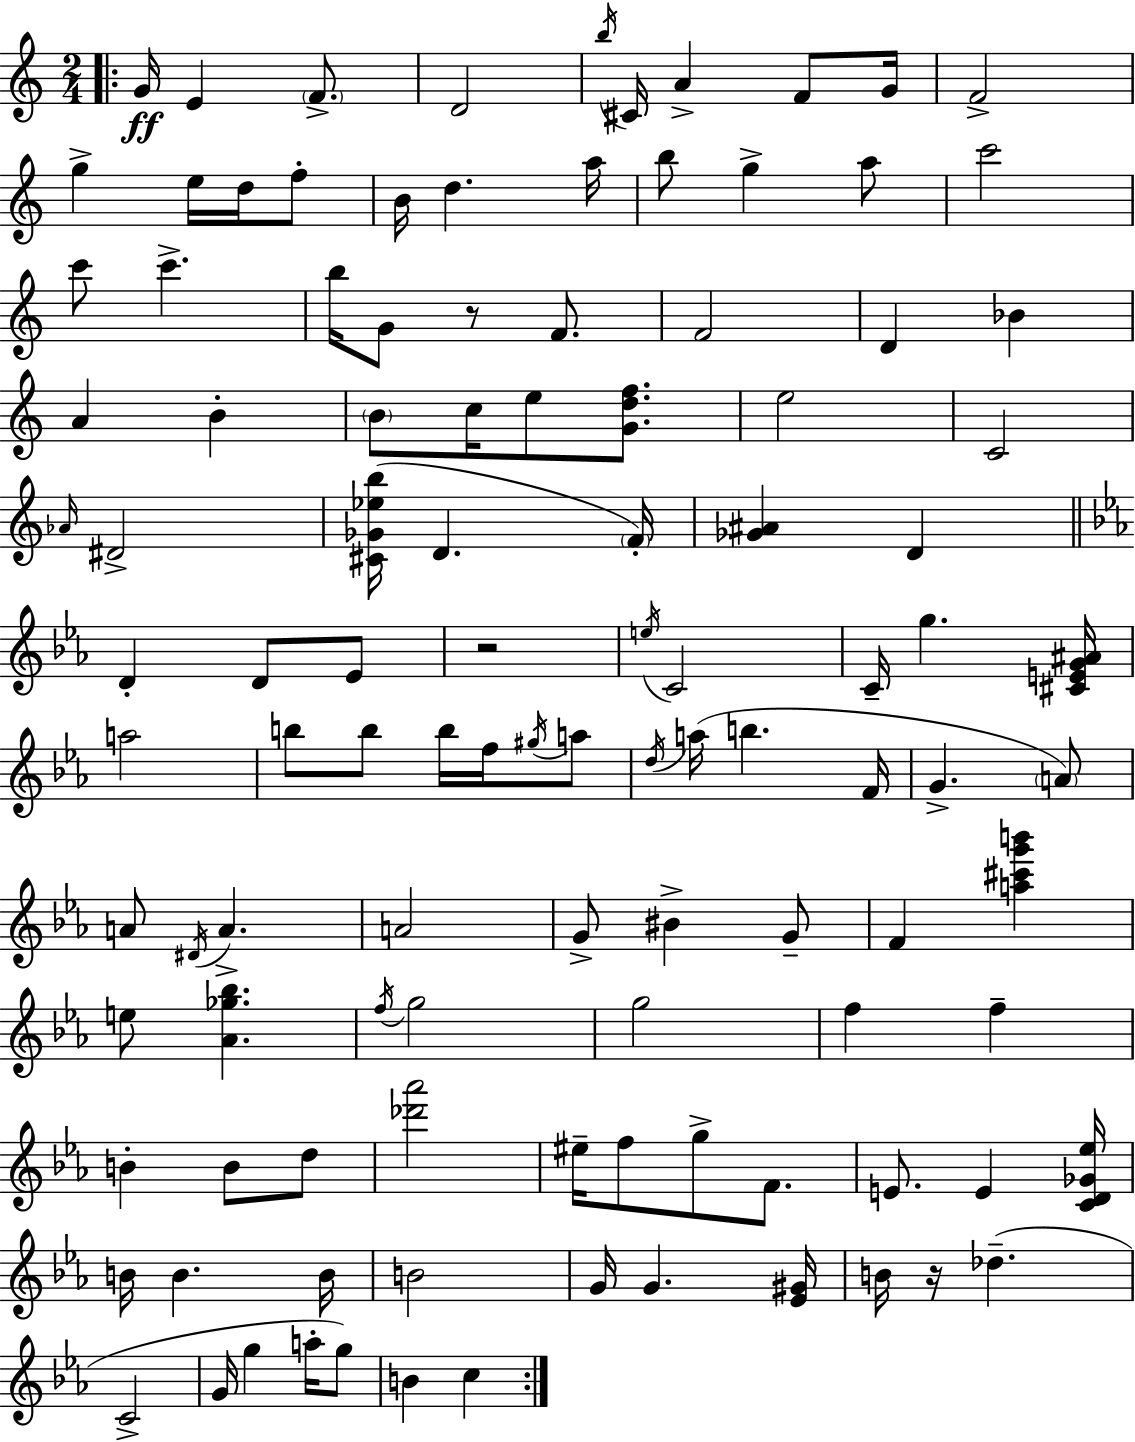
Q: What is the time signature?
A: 2/4